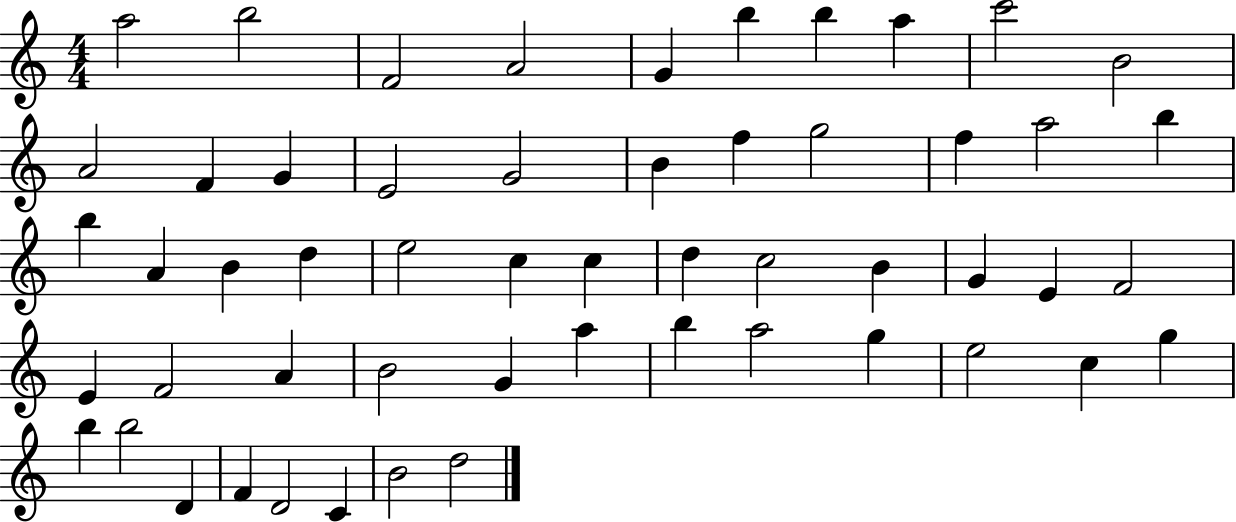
{
  \clef treble
  \numericTimeSignature
  \time 4/4
  \key c \major
  a''2 b''2 | f'2 a'2 | g'4 b''4 b''4 a''4 | c'''2 b'2 | \break a'2 f'4 g'4 | e'2 g'2 | b'4 f''4 g''2 | f''4 a''2 b''4 | \break b''4 a'4 b'4 d''4 | e''2 c''4 c''4 | d''4 c''2 b'4 | g'4 e'4 f'2 | \break e'4 f'2 a'4 | b'2 g'4 a''4 | b''4 a''2 g''4 | e''2 c''4 g''4 | \break b''4 b''2 d'4 | f'4 d'2 c'4 | b'2 d''2 | \bar "|."
}